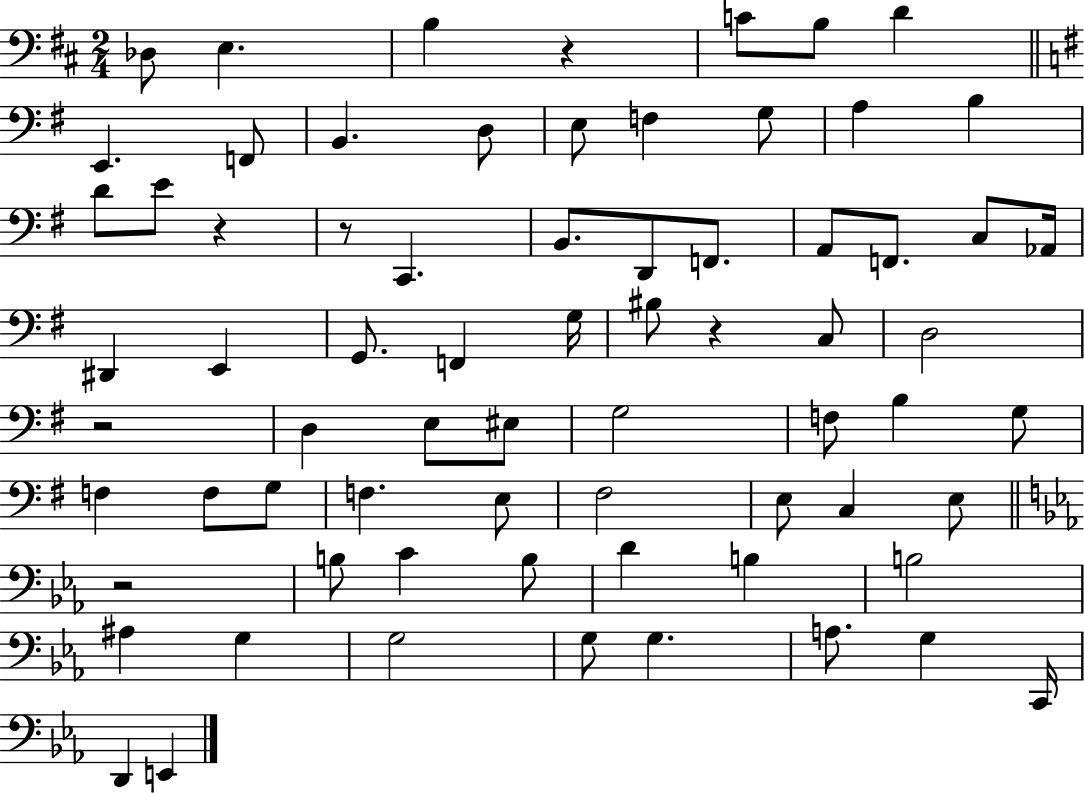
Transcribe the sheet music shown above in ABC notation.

X:1
T:
M:2/4
L:1/8
K:D clef=bass
_D, E,3 | B,2 z2 | =C B, D2 ||
K:G clef=bass
E,,3 =F,, | B,,3 D, | E, =F,2 G, | A,2 B,2 |
D E z2 | z C,,3 | B,,3/2 D,, =F,,3/2 | A,, =F,,3/2 C, _A,,/2 |
^D,,2 E,,2 | G,,3/2 =F,,2 G,/2 | ^B, z2 C, | D,4 |
z4 | D,2 E, ^E, | G,4 | =F, B,2 G, |
=F,2 =F, G, | =F,3 E, | F,4 | E, C,2 E, ||
K:Eb clef=bass
z4 | =B, C2 =B, | D2 =B,2 | =B,4 |
^A,2 G,2 | G,4 | G, G,3 | =A,3/2 G,2 C,,/2 |
D,,2 =E,,2 |]